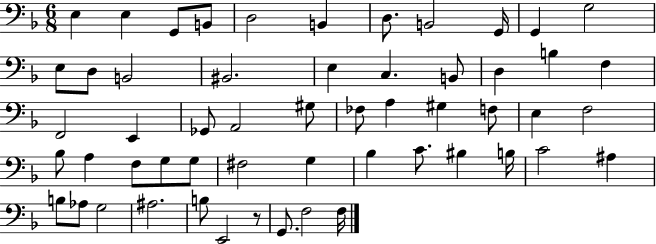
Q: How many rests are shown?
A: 1